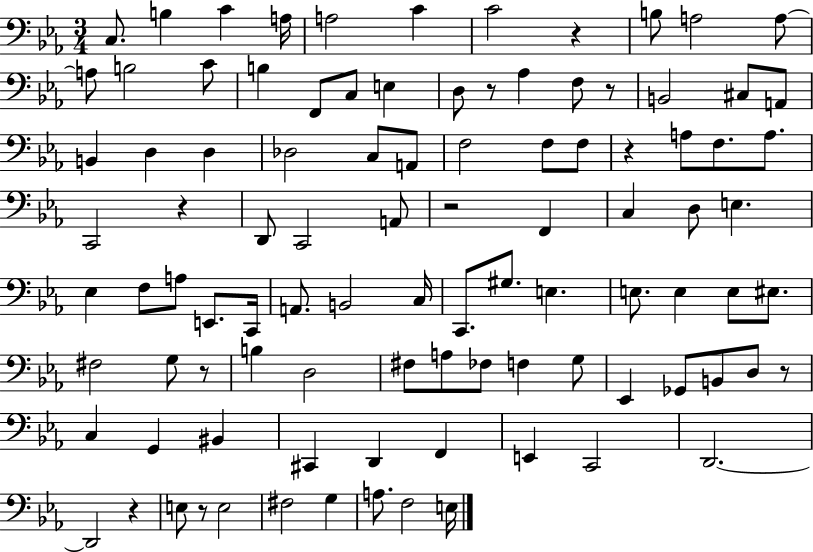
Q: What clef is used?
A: bass